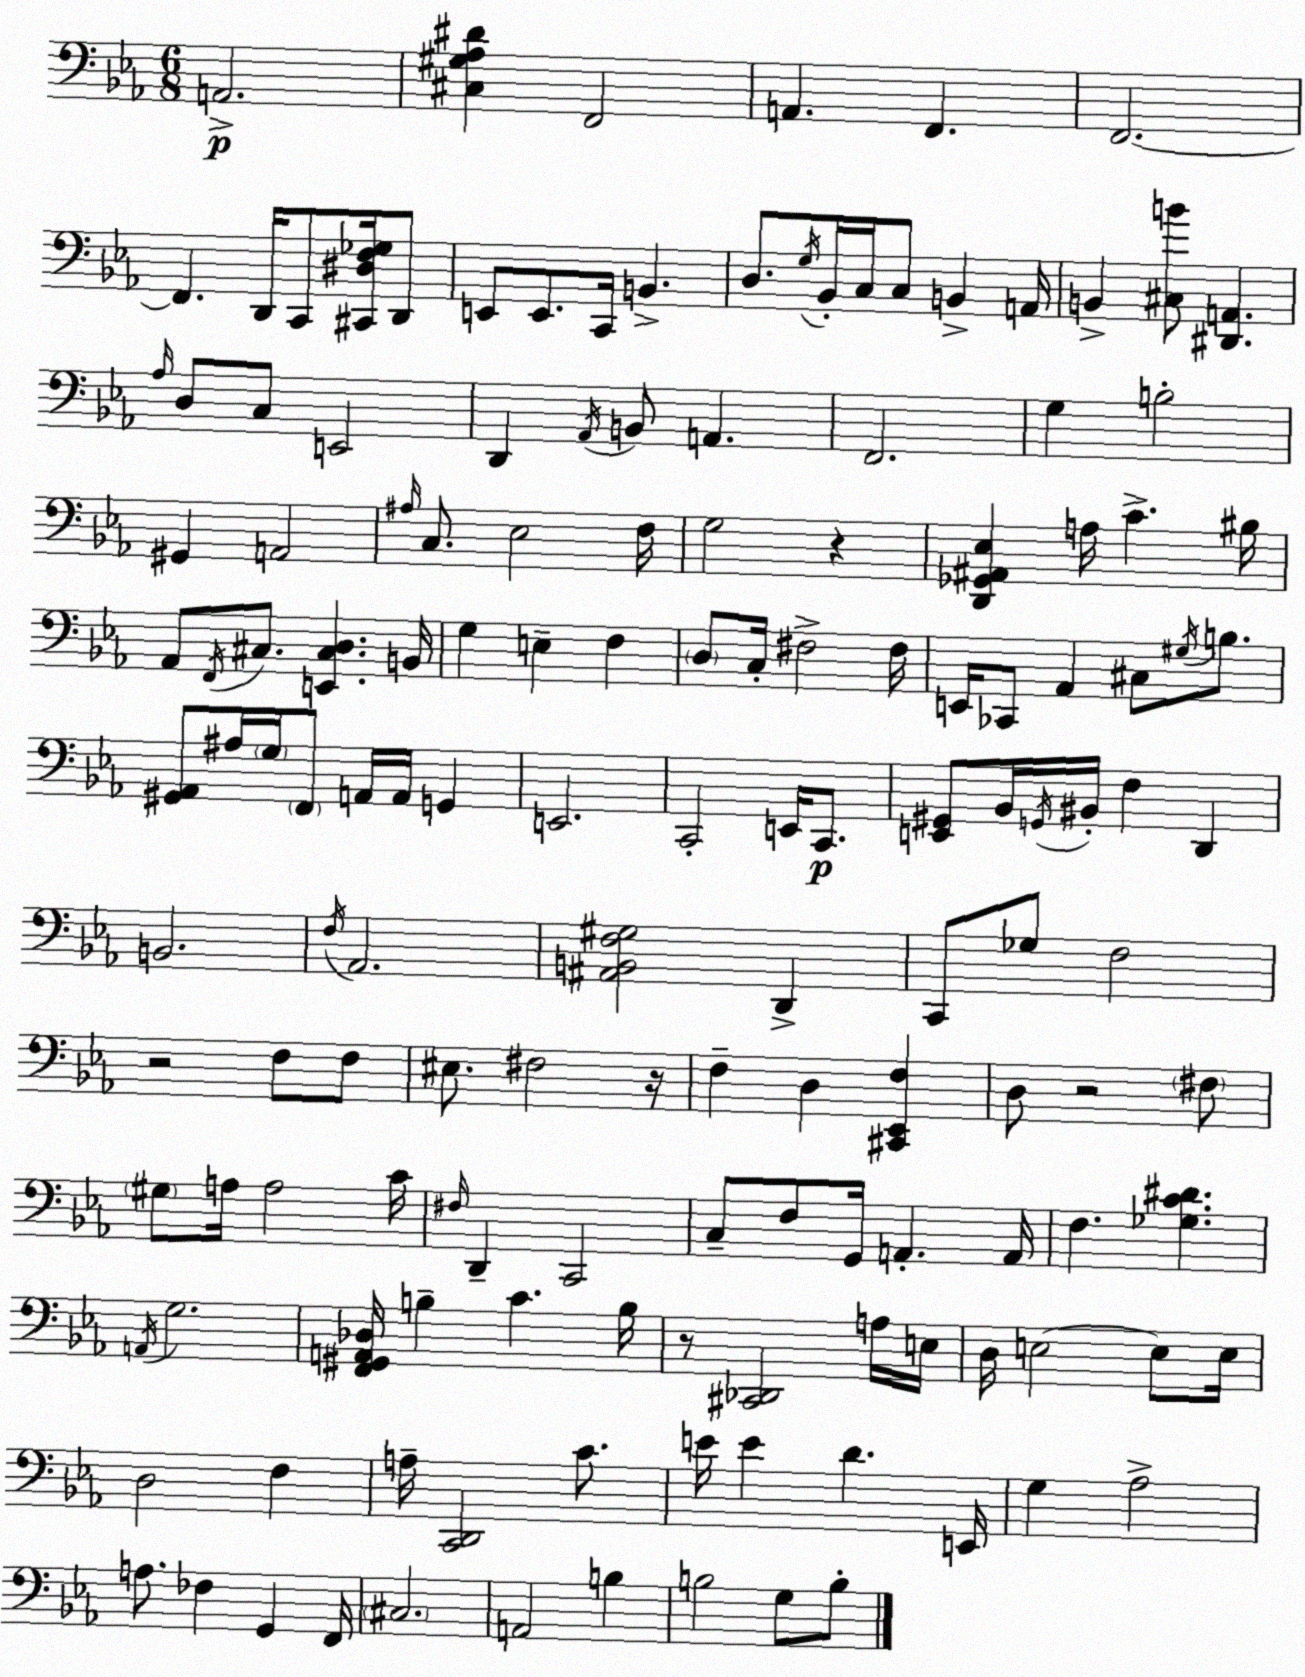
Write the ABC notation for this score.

X:1
T:
M:6/8
L:1/8
K:Cm clef=bass
!p!!accent!=A,,6 | [^C,^G,A,^D]2 F,,4 | =A,,3 F,,3 | F,,6- |
F,,3 D,,/2 C,, [^C,,^D,F,_G,]/2 =D,, | =E,, =E,,3/2 C,,/2 !accent!=B,,3 | D,3/2 {/G,/2} .B,,/2 C,/2 C, !accent!=B,,2 =A,,/2 | !accent!=B,,2 [^C,=B] [^D,,=A,,]3 |
{A,/2} D, C, =E,,4 | D,,2 {/A,,/2} =B,, =A,,3 | F,,6 | G,2 .=B,4 |
^G,,2 =A,,4 | {^A,/2} C,3/2 E,4 F,/2 | G,4 z2 | [D,,_G,,^A,,E,]2 =A,/2 !accent!C3 ^B,/2 |
A,, {/F,,/2} ^C,3/2 [=E,,^C,D,]3 =B,,/2 | G,2 !tenuto!=E,2 F,2 | D, .C,/2 !accent!^F,4 ^F,/2 | =E,,/2 _C,, A,,2 ^C, {/^G,/2} =B,3/2 |
[^G,,A,,] ^A,/2 =G,/2 F,, =A,,/2 =A,,/2 =G,,2 | =E,,6 | .C,,4 =E,,/2 !p!C,,3/2 | [=E,,^G,,] B,,/2 {/=G,,/2} .^B,,/2 F,2 D,,2 |
=B,,6 | {/F,/2} A,,6 | [^A,,=B,,F,^G,]4 !accent!D,,2 | C,, _G, F,4 |
z4 F, F, | ^E,3/2 ^F,4 z/2 | !tenuto!F,2 D,2 [^C,,E,,F,]2 | D, z4 ^F, |
^G, =A,/2 =A,4 C/2 | {^F,/2} !tenuto!D,,2 C,,4 | !tenuto!C, F, G,,/2 .=A,,3 =A,,/2 | F,3 [_G,C^D]3 |
{/=A,,/2} G,6 | [F,,^G,,=A,,_D,]/2 !tenuto!=B,2 C3 =B,/2 | z [^C,,_D,,]4 =A,/2 =E,/2 | D,/2 =E,4- =E, =E,/2 |
D,4 F,2 | !tenuto!=A,/2 [C,,D,,]4 C3/2 | =E/2 =E2 D3 =E,,/2 | G,2 !accent!A,4 |
=A,3/2 _F,2 G,,2 =F,,/2 | ^C,6 | =A,,4 =B,2 | =B,4 G, .=B, |]